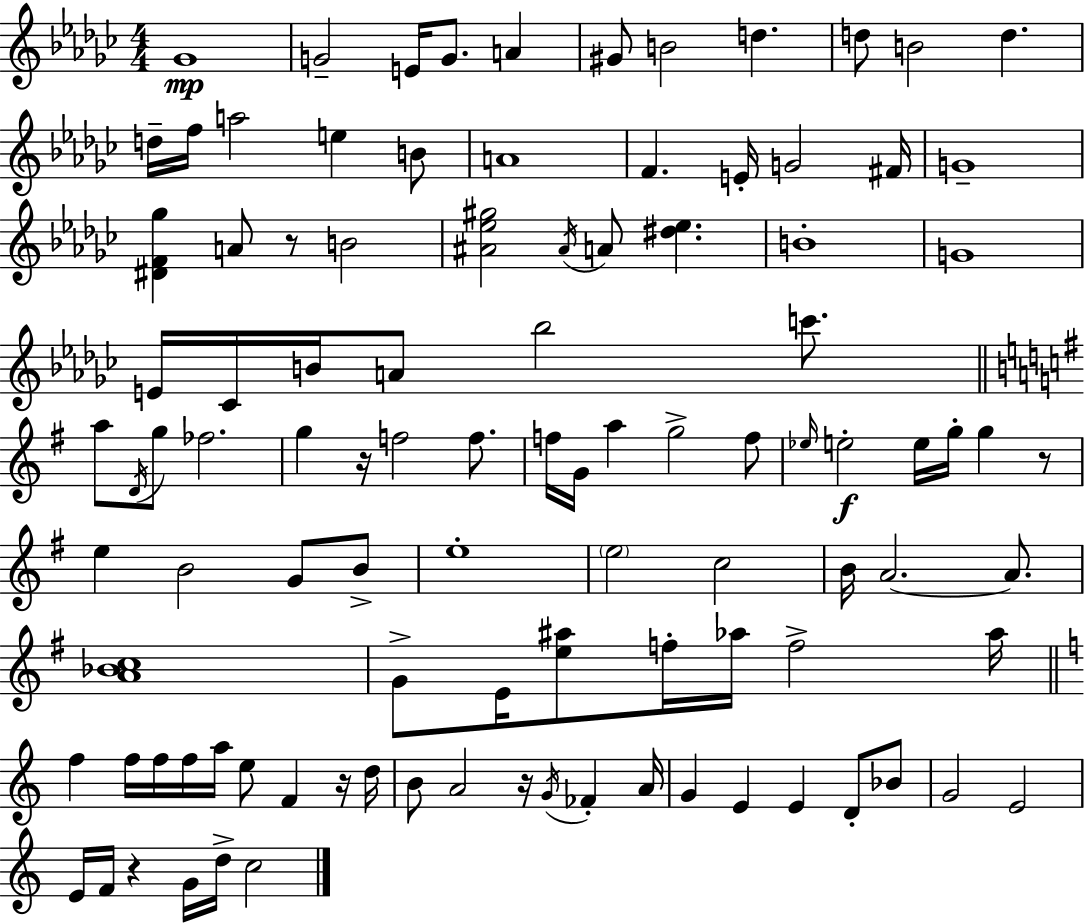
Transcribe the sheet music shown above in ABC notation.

X:1
T:
M:4/4
L:1/8
K:Ebm
!mp!G8 | !tenuto!=G4 =E/2 =G3/2 =A2 | ^G =B4 =d3 | =d =B4 =d3 |
!tenuto!=d/2 f/2 =a4 =e2 =B | =A8 | F3 .=E/2 =G4 ^F/2 | !tenuto!=G8 |
[^DFg]2 =A z =B4 | [^Ae^g]4 {/^A/2} =A [^de]3 | .=B8 | =G8 |
=E/2 C/2 =B/2 =A _b4 =c'3/2 ||
K:Em
a {/D/2} g _f6 | g2 z/2 =f4 =f3/2 | =f/2 G/2 a2 !accent!g4 =f | {_e/2} !f!.=e4 =e/2 .g/2 g2 z |
e2 B4 G !accent!B | .e8 | e4 c4 | B/2 A6- A3/2 |
[A_Bc]8 | !accent!G E/2 [e^a] .=f/2 _a/2 !accent!=f4 _a/2 ||
K:C
f2 f/2 f/2 f/2 a/2 e F2 z/2 d/2 | B A4 z/2 {/G/2} ._F2 A/2 | G2 E2 E2 .D _B | G4 E4 |
E/2 F/2 z2 G/2 !accent!d/2 c4 |]